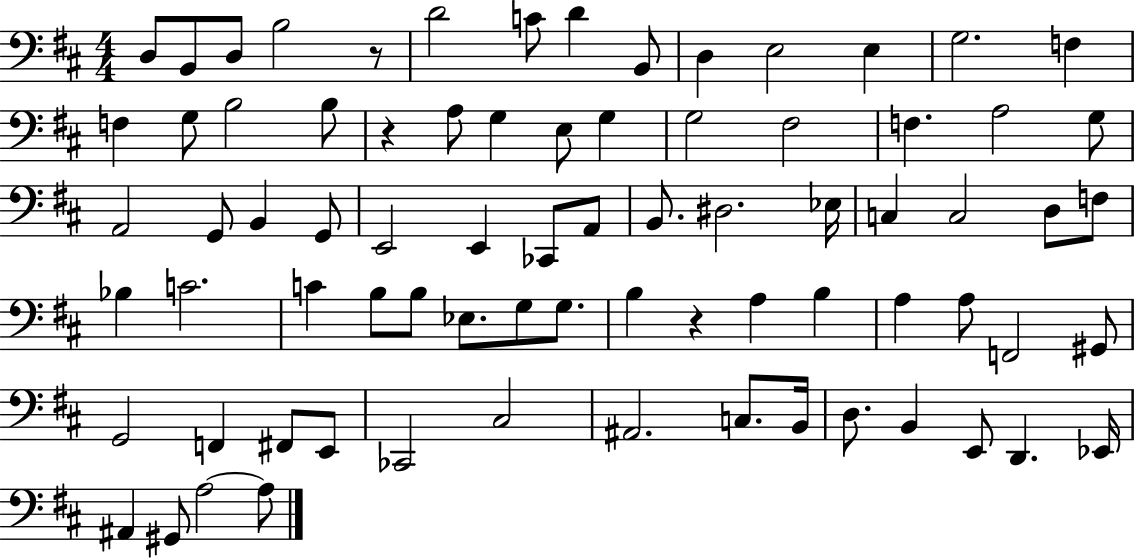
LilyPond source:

{
  \clef bass
  \numericTimeSignature
  \time 4/4
  \key d \major
  d8 b,8 d8 b2 r8 | d'2 c'8 d'4 b,8 | d4 e2 e4 | g2. f4 | \break f4 g8 b2 b8 | r4 a8 g4 e8 g4 | g2 fis2 | f4. a2 g8 | \break a,2 g,8 b,4 g,8 | e,2 e,4 ces,8 a,8 | b,8. dis2. ees16 | c4 c2 d8 f8 | \break bes4 c'2. | c'4 b8 b8 ees8. g8 g8. | b4 r4 a4 b4 | a4 a8 f,2 gis,8 | \break g,2 f,4 fis,8 e,8 | ces,2 cis2 | ais,2. c8. b,16 | d8. b,4 e,8 d,4. ees,16 | \break ais,4 gis,8 a2~ a8 | \bar "|."
}